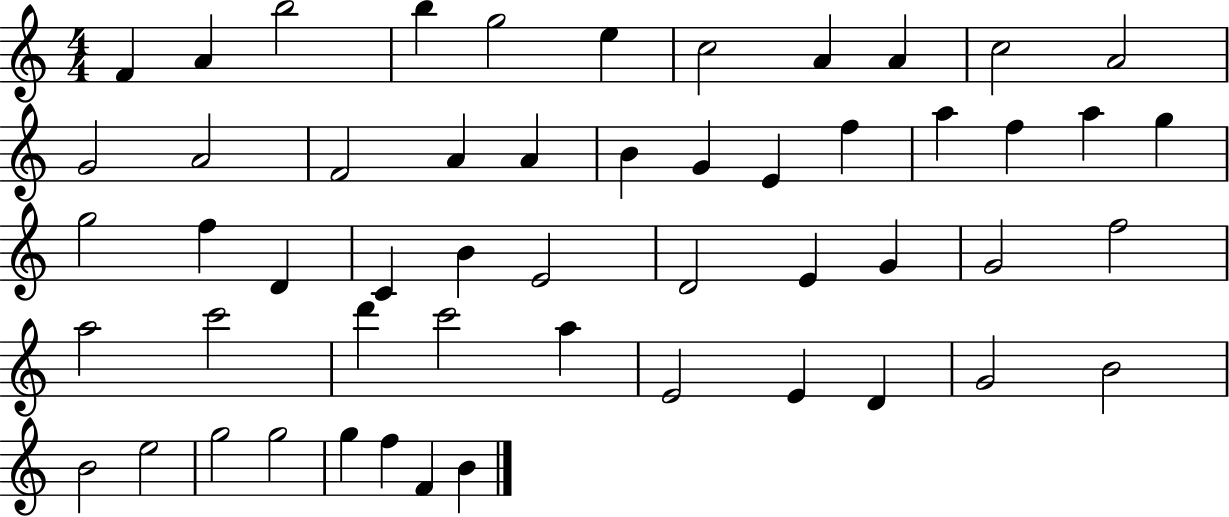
F4/q A4/q B5/h B5/q G5/h E5/q C5/h A4/q A4/q C5/h A4/h G4/h A4/h F4/h A4/q A4/q B4/q G4/q E4/q F5/q A5/q F5/q A5/q G5/q G5/h F5/q D4/q C4/q B4/q E4/h D4/h E4/q G4/q G4/h F5/h A5/h C6/h D6/q C6/h A5/q E4/h E4/q D4/q G4/h B4/h B4/h E5/h G5/h G5/h G5/q F5/q F4/q B4/q